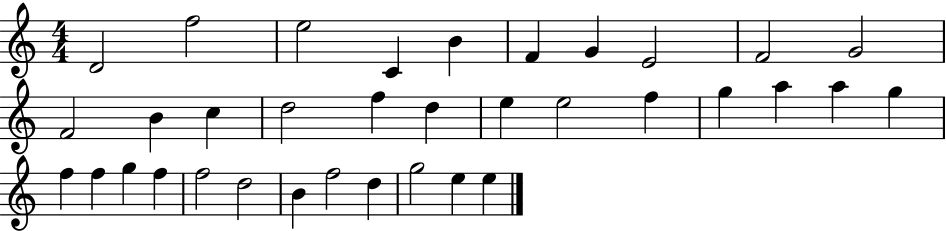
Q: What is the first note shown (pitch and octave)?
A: D4